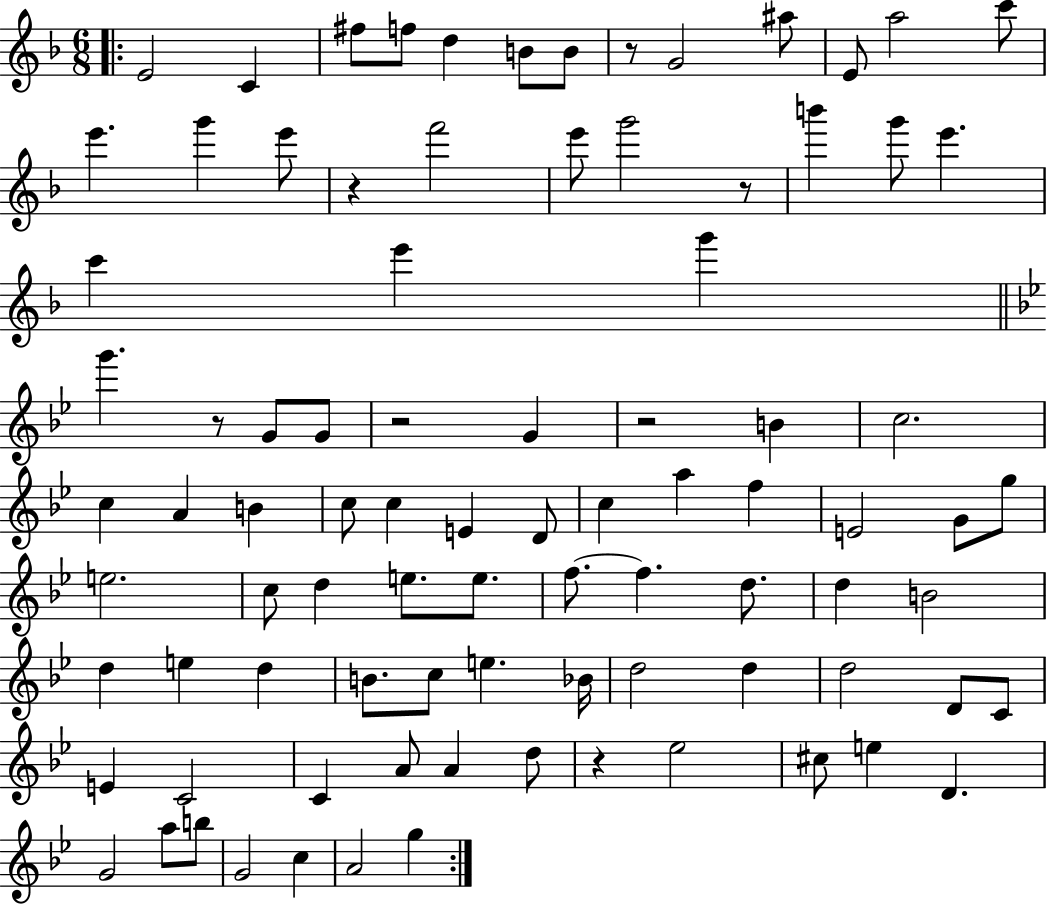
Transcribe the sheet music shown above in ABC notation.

X:1
T:
M:6/8
L:1/8
K:F
|: E4 C2 | ^f =f d2 =B =B | z G4 ^a | E a4 c' |
e'3 g'2 e' | z2 f'4 | e' g'4 z | =b'2 g' e'3 |
c'2 e'2 g'2 ||
K:Bb
g'3 z G G | z4 G2 | z4 =B2 | c6 |
c2 A2 =B2 | c c2 =E2 D | c2 a2 f2 | =E4 G g |
=e6 | c d2 =e3/2 =e3/2 | f3/2- f3 d3/2 | d2 =B4 |
d2 =e2 d2 | =B3/2 c =e3 _B/2 | d4 d2 | d4 D C |
=E2 C4 | C2 A A2 d | z2 e4 | ^c =e2 D3 |
G4 a =b | G4 c2 | A4 g2 :|